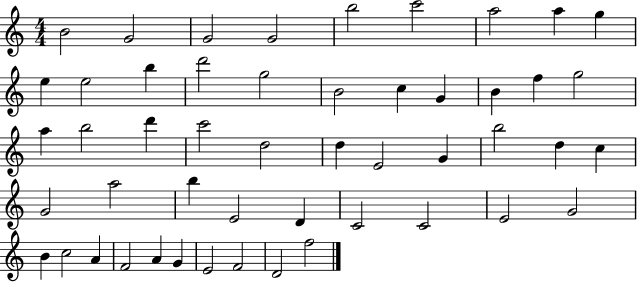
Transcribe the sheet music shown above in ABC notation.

X:1
T:
M:4/4
L:1/8
K:C
B4 G4 | G4 G4 | b4 c'4 | a4 a2 g2 |
e2 e4 b2 | d'4 g4 | B4 c2 G2 | B2 f2 g4 |
a2 b4 d'2 | c'4 d4 | d2 E4 G2 | b4 d2 c2 |
G4 a4 | b2 E4 D2 | C4 C4 | E4 G4 |
B2 c4 A2 | F4 A2 G2 | E4 F4 | D4 f4 |]